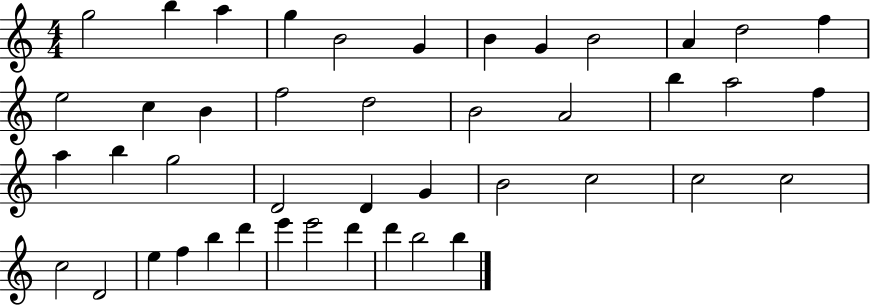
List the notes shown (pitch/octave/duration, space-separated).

G5/h B5/q A5/q G5/q B4/h G4/q B4/q G4/q B4/h A4/q D5/h F5/q E5/h C5/q B4/q F5/h D5/h B4/h A4/h B5/q A5/h F5/q A5/q B5/q G5/h D4/h D4/q G4/q B4/h C5/h C5/h C5/h C5/h D4/h E5/q F5/q B5/q D6/q E6/q E6/h D6/q D6/q B5/h B5/q